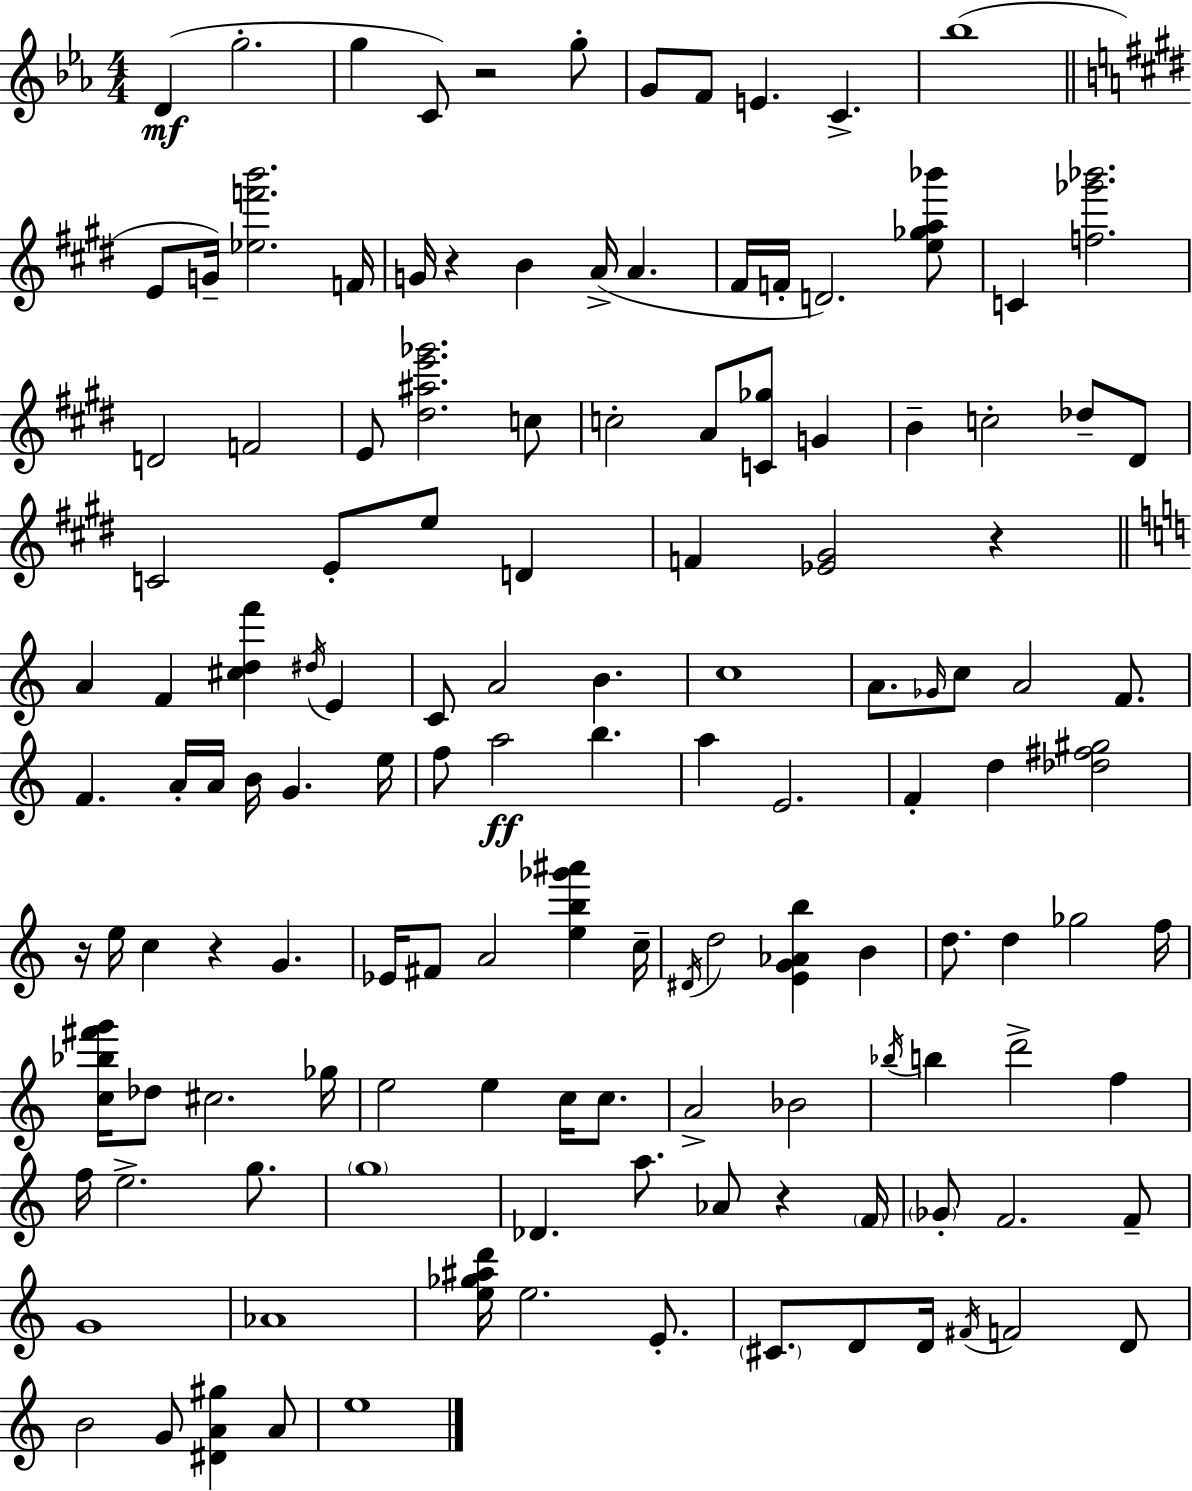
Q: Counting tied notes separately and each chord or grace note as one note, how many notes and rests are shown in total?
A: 134